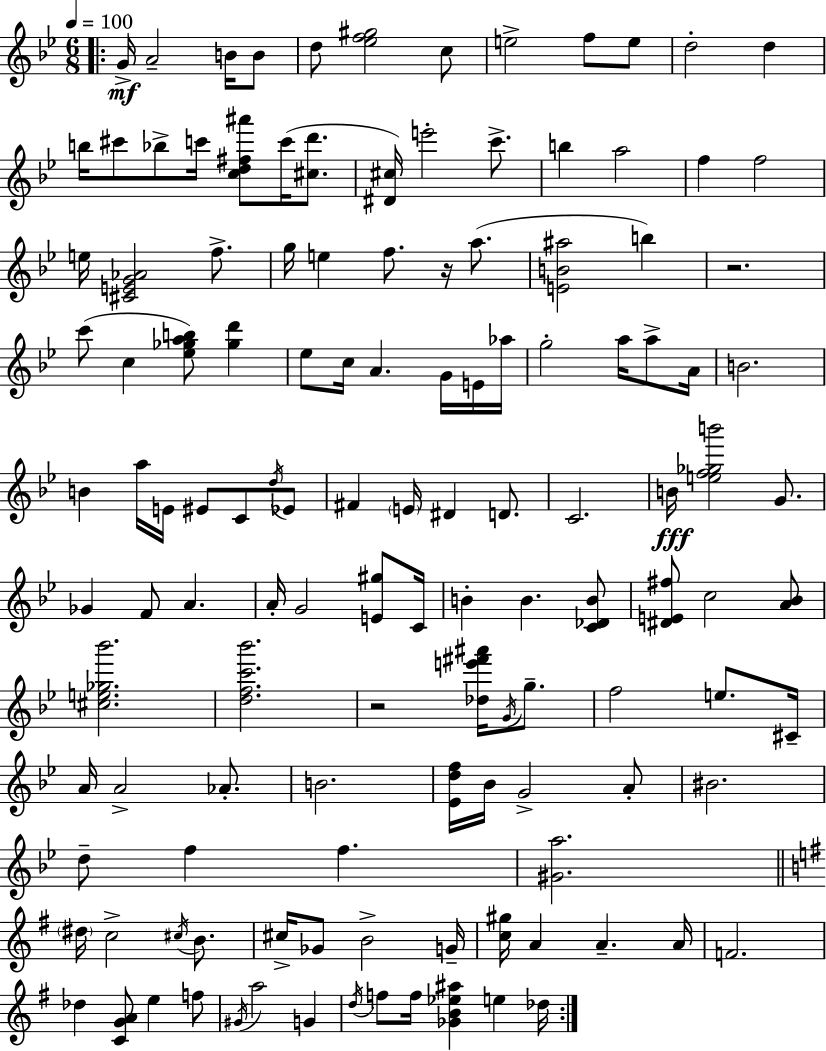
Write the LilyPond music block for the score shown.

{
  \clef treble
  \numericTimeSignature
  \time 6/8
  \key g \minor
  \tempo 4 = 100
  \repeat volta 2 { \bar ".|:" g'16->\mf a'2-- b'16 b'8 | d''8 <ees'' f'' gis''>2 c''8 | e''2-> f''8 e''8 | d''2-. d''4 | \break b''16 cis'''8 bes''8-> c'''16 <c'' d'' fis'' ais'''>8 c'''16( <cis'' d'''>8. | <dis' cis''>16) e'''2-. c'''8.-> | b''4 a''2 | f''4 f''2 | \break e''16 <cis' e' g' aes'>2 f''8.-> | g''16 e''4 f''8. r16 a''8.( | <e' b' ais''>2 b''4) | r2. | \break c'''8( c''4 <ees'' ges'' a'' b''>8) <ges'' d'''>4 | ees''8 c''16 a'4. g'16 e'16 aes''16 | g''2-. a''16 a''8-> a'16 | b'2. | \break b'4 a''16 e'16 eis'8 c'8 \acciaccatura { d''16 } ees'8 | fis'4 \parenthesize e'16 dis'4 d'8. | c'2. | b'16\fff <e'' f'' ges'' b'''>2 g'8. | \break ges'4 f'8 a'4. | a'16-. g'2 <e' gis''>8 c'16 | b'4-. b'4. <c' des' b'>8 | <dis' e' fis''>8 c''2 <a' bes'>8 | \break <cis'' e'' ges'' bes'''>2. | <d'' f'' c''' bes'''>2. | r2 <des'' e''' fis''' ais'''>16 \acciaccatura { g'16 } g''8.-- | f''2 e''8. cis'16-- | \break a'16 a'2-> aes'8.-. | b'2. | <ees' d'' f''>16 bes'16 g'2-> a'8-. | bis'2. | \break d''8-- f''4 f''4. | <gis' a''>2. | \bar "||" \break \key e \minor \parenthesize dis''16 c''2-> \acciaccatura { cis''16 } b'8. | cis''16-> ges'8 b'2-> g'16-- | <c'' gis''>16 a'4 a'4.-- a'16 | f'2. | \break des''4 <c' g' a'>8 e''4 f''8 | \acciaccatura { gis'16 } a''2 g'4 | \acciaccatura { d''16 } f''8 f''16 <ges' b' ees'' ais''>4 e''4 des''16 | }
}